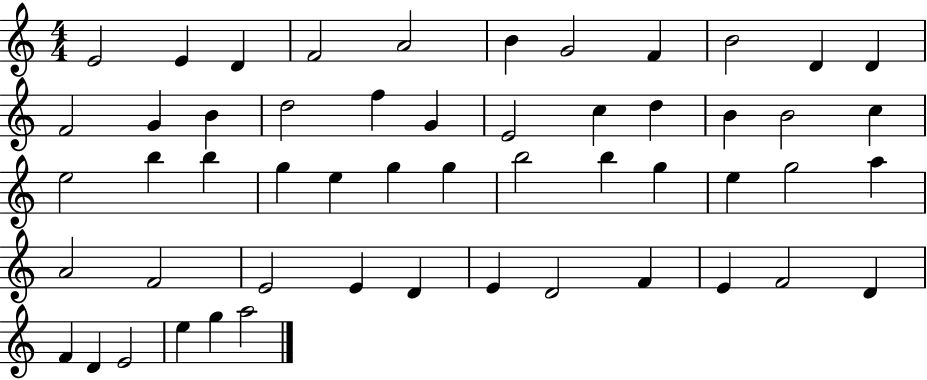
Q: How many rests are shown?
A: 0